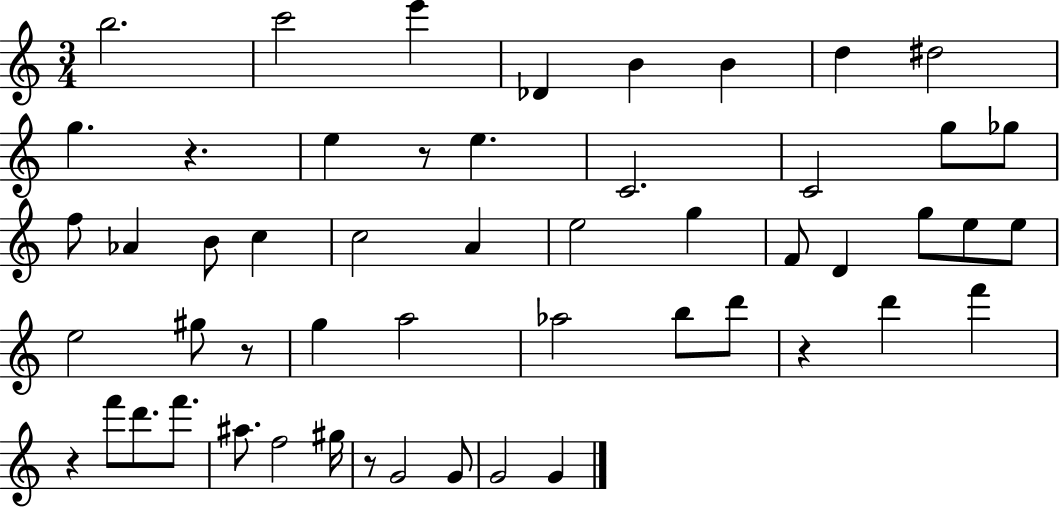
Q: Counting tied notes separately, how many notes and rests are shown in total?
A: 53